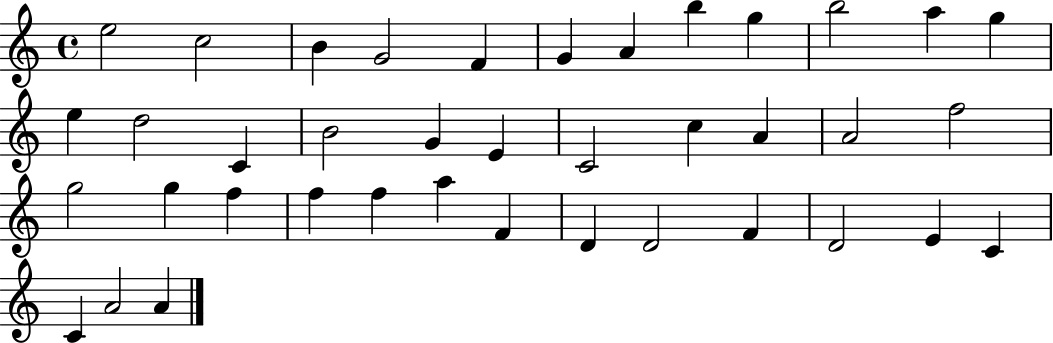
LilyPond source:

{
  \clef treble
  \time 4/4
  \defaultTimeSignature
  \key c \major
  e''2 c''2 | b'4 g'2 f'4 | g'4 a'4 b''4 g''4 | b''2 a''4 g''4 | \break e''4 d''2 c'4 | b'2 g'4 e'4 | c'2 c''4 a'4 | a'2 f''2 | \break g''2 g''4 f''4 | f''4 f''4 a''4 f'4 | d'4 d'2 f'4 | d'2 e'4 c'4 | \break c'4 a'2 a'4 | \bar "|."
}